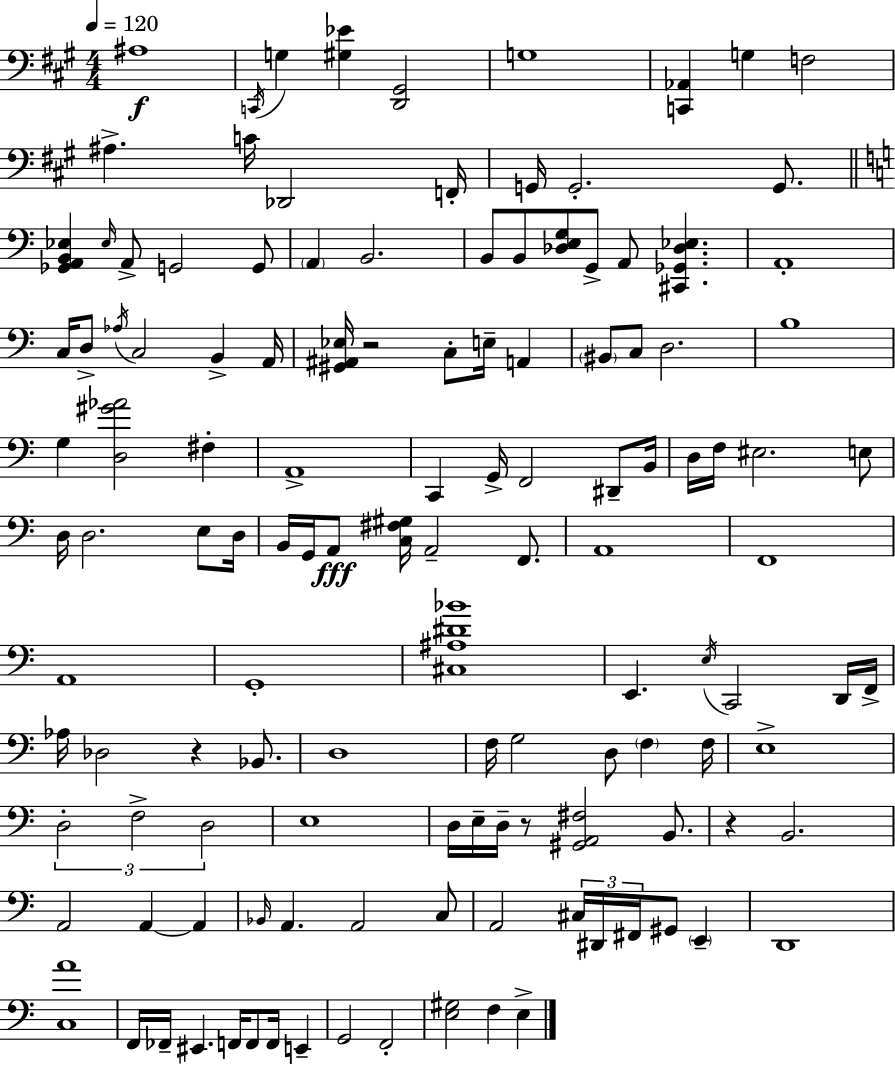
{
  \clef bass
  \numericTimeSignature
  \time 4/4
  \key a \major
  \tempo 4 = 120
  ais1\f | \acciaccatura { c,16 } g4 <gis ees'>4 <d, gis,>2 | g1 | <c, aes,>4 g4 f2 | \break ais4.-> c'16 des,2 f,16-. | g,16 g,2.-. g,8. | \bar "||" \break \key c \major <ges, a, b, ees>4 \grace { ees16 } a,8-> g,2 g,8 | \parenthesize a,4 b,2. | b,8 b,8 <des e g>8 g,8-> a,8 <cis, ges, des ees>4. | a,1-. | \break c16 d8-> \acciaccatura { aes16 } c2 b,4-> a,16 | <gis, ais, ees>16 r2 c8-. e16-- a,4 | \parenthesize bis,8 c8 d2. | b1 | \break g4 <d gis' aes'>2 fis4-. | a,1-> | c,4 g,16-> f,2 dis,8-- b,16 | d16 f16 eis2. e8 | \break d16 d2. e8 d16 | b,16 g,16 a,8\fff <c fis gis>16 a,2-- f,8. | a,1 | f,1 | \break a,1 | g,1-. | <cis ais dis' bes'>1 | e,4. \acciaccatura { e16 } c,2 d,16 f,16-> | \break aes16 des2 r4 bes,8. | d1 | f16 g2 d8 \parenthesize f4 f16 | e1-> | \break \tuplet 3/2 { d2-. f2-> d2 } | e1 | d16 e16-- d16-- r8 <gis, a, fis>2 b,8. | r4 b,2. | \break a,2 a,4~ a,4 | \grace { bes,16 } a,4. a,2 c8 | a,2 \tuplet 3/2 { cis16 dis,16 fis,16 } gis,8 \parenthesize e,4-- | d,1 | \break <c a'>1 | f,16 fes,16-- eis,4. f,16 f,8 f,16 e,4-- | g,2 f,2-. | <e gis>2 f4 e4-> | \break \bar "|."
}